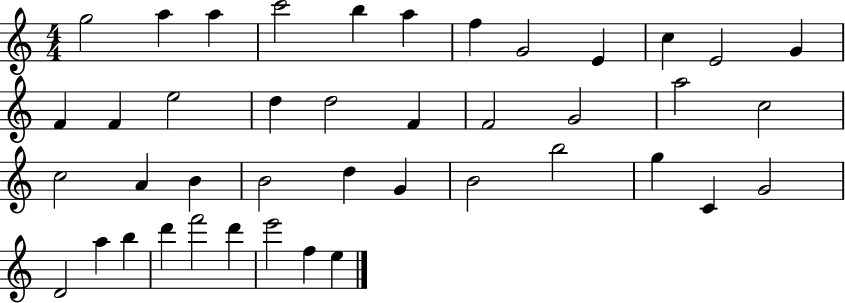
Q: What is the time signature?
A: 4/4